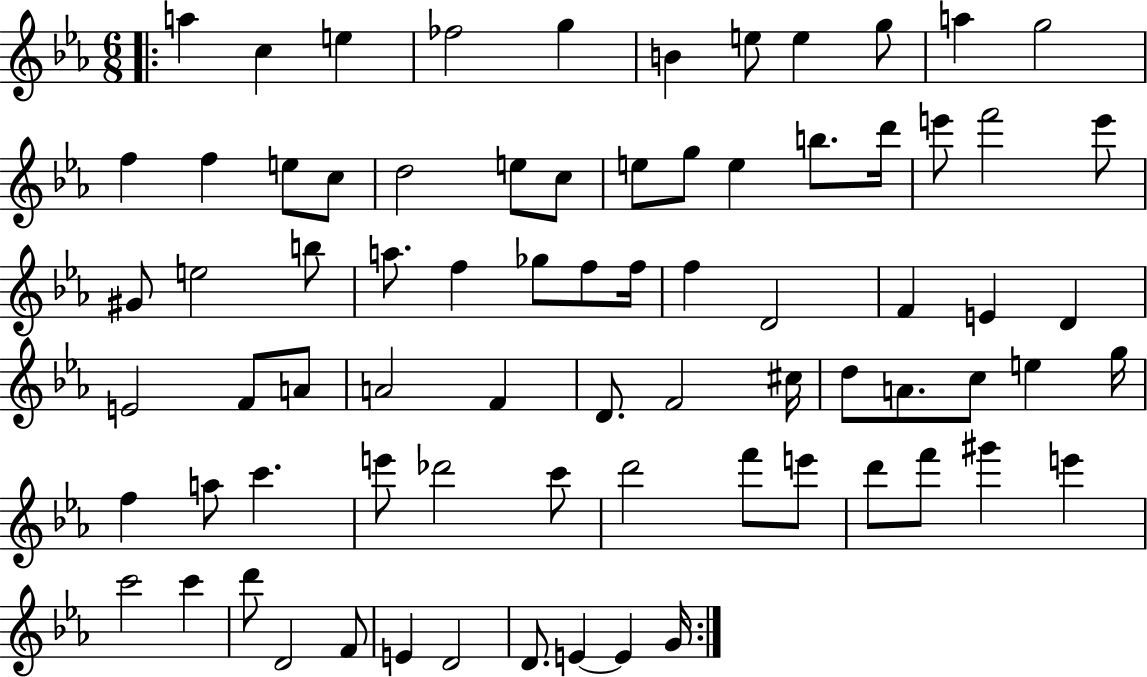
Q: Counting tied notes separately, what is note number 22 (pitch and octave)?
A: B5